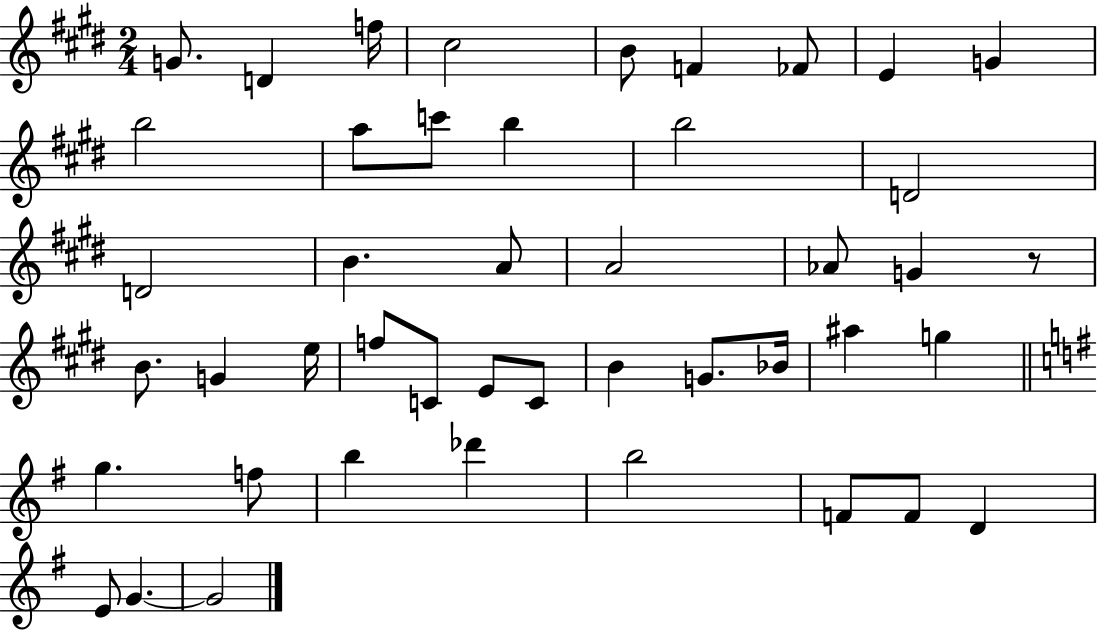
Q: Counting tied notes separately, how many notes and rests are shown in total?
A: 45